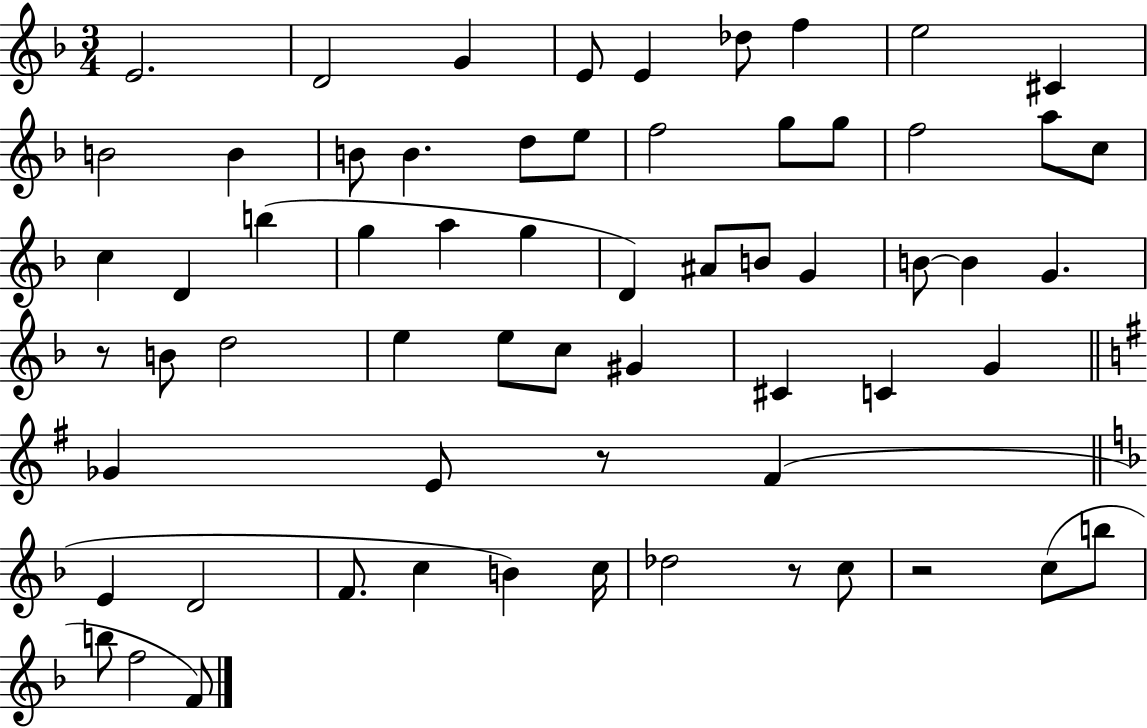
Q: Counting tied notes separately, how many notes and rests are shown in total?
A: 63